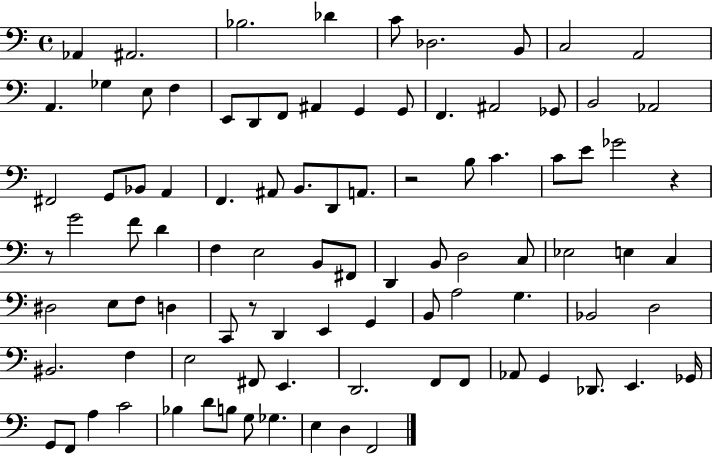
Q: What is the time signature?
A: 4/4